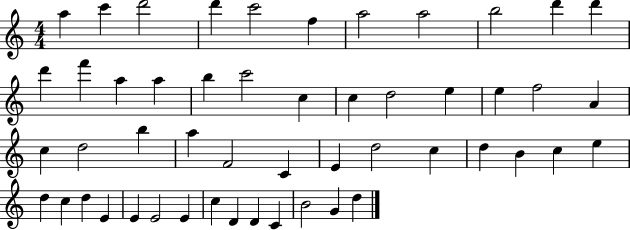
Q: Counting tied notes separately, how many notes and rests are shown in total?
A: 51